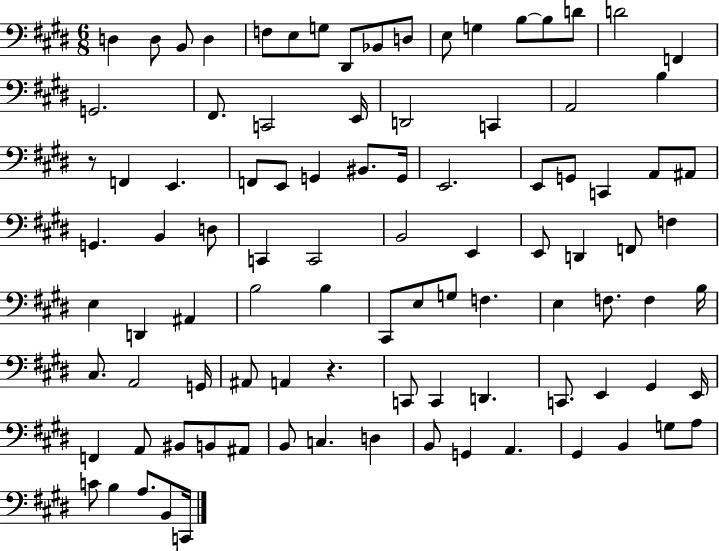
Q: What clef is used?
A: bass